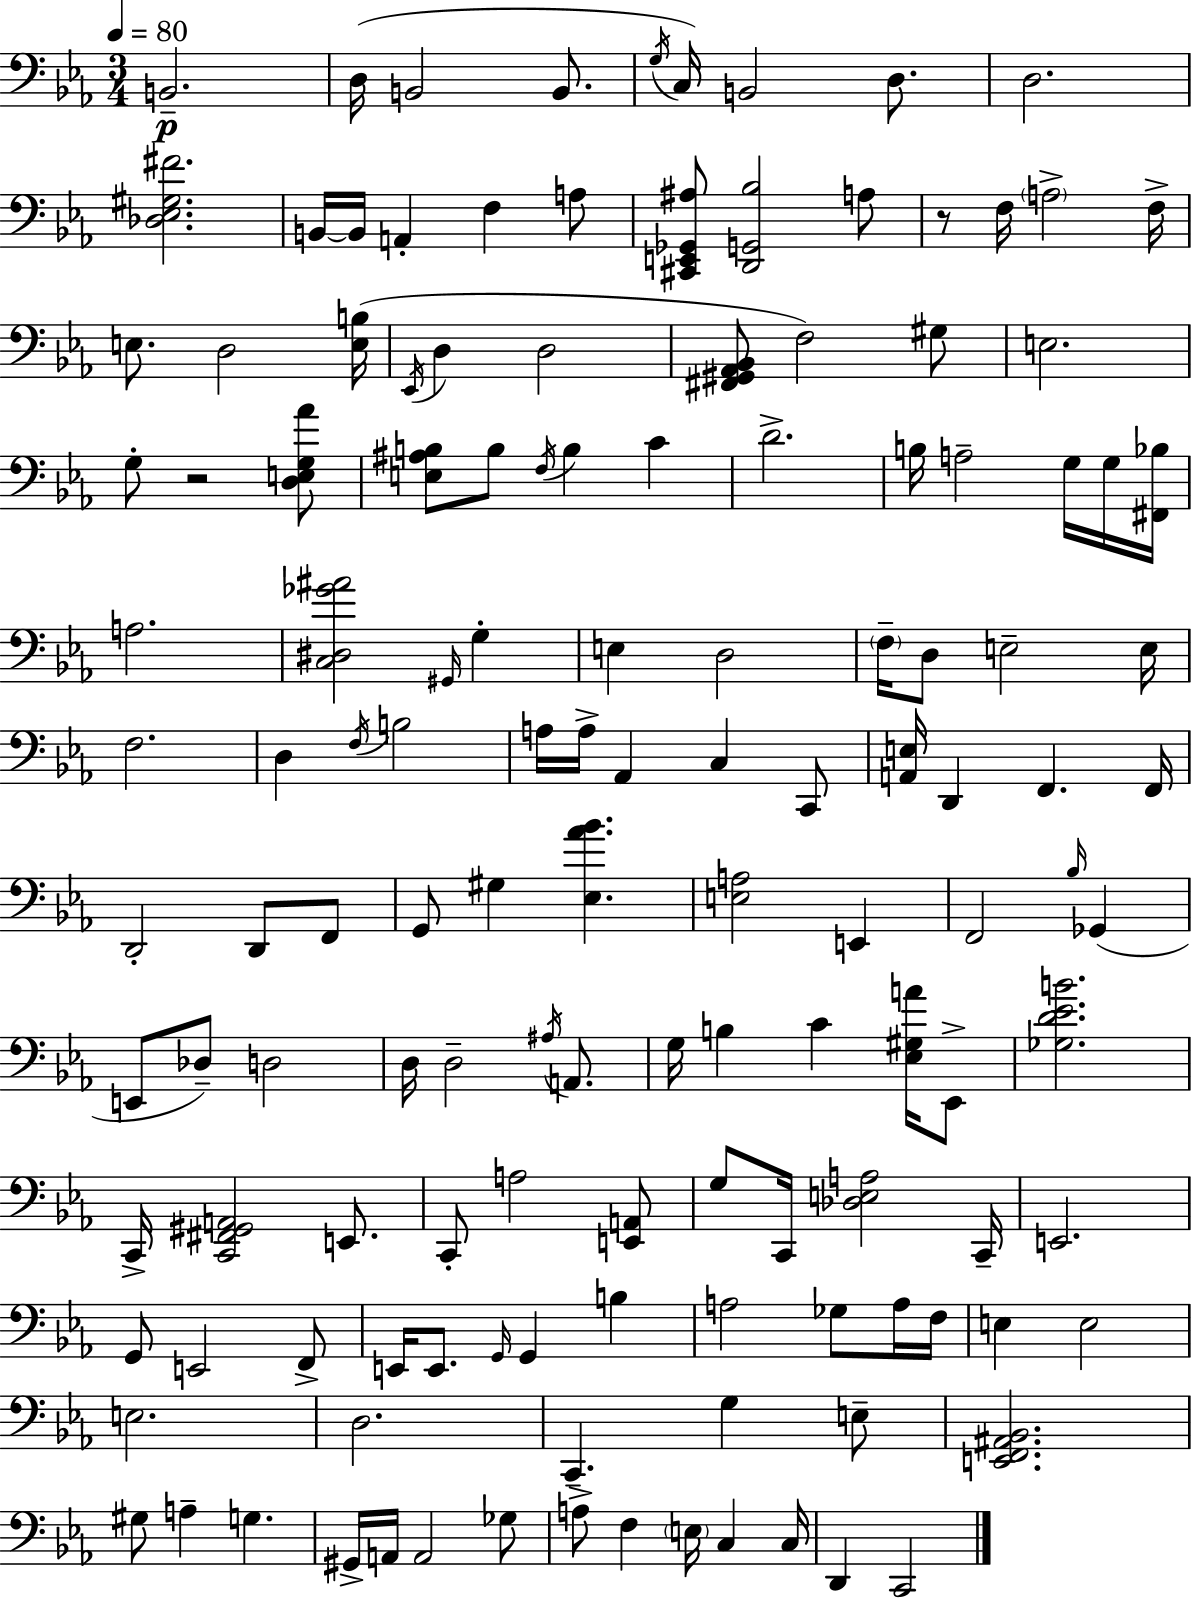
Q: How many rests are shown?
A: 2